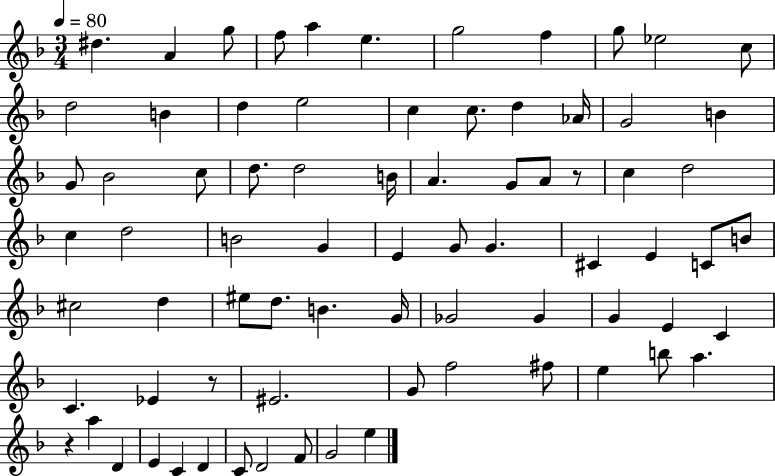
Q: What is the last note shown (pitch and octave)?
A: E5